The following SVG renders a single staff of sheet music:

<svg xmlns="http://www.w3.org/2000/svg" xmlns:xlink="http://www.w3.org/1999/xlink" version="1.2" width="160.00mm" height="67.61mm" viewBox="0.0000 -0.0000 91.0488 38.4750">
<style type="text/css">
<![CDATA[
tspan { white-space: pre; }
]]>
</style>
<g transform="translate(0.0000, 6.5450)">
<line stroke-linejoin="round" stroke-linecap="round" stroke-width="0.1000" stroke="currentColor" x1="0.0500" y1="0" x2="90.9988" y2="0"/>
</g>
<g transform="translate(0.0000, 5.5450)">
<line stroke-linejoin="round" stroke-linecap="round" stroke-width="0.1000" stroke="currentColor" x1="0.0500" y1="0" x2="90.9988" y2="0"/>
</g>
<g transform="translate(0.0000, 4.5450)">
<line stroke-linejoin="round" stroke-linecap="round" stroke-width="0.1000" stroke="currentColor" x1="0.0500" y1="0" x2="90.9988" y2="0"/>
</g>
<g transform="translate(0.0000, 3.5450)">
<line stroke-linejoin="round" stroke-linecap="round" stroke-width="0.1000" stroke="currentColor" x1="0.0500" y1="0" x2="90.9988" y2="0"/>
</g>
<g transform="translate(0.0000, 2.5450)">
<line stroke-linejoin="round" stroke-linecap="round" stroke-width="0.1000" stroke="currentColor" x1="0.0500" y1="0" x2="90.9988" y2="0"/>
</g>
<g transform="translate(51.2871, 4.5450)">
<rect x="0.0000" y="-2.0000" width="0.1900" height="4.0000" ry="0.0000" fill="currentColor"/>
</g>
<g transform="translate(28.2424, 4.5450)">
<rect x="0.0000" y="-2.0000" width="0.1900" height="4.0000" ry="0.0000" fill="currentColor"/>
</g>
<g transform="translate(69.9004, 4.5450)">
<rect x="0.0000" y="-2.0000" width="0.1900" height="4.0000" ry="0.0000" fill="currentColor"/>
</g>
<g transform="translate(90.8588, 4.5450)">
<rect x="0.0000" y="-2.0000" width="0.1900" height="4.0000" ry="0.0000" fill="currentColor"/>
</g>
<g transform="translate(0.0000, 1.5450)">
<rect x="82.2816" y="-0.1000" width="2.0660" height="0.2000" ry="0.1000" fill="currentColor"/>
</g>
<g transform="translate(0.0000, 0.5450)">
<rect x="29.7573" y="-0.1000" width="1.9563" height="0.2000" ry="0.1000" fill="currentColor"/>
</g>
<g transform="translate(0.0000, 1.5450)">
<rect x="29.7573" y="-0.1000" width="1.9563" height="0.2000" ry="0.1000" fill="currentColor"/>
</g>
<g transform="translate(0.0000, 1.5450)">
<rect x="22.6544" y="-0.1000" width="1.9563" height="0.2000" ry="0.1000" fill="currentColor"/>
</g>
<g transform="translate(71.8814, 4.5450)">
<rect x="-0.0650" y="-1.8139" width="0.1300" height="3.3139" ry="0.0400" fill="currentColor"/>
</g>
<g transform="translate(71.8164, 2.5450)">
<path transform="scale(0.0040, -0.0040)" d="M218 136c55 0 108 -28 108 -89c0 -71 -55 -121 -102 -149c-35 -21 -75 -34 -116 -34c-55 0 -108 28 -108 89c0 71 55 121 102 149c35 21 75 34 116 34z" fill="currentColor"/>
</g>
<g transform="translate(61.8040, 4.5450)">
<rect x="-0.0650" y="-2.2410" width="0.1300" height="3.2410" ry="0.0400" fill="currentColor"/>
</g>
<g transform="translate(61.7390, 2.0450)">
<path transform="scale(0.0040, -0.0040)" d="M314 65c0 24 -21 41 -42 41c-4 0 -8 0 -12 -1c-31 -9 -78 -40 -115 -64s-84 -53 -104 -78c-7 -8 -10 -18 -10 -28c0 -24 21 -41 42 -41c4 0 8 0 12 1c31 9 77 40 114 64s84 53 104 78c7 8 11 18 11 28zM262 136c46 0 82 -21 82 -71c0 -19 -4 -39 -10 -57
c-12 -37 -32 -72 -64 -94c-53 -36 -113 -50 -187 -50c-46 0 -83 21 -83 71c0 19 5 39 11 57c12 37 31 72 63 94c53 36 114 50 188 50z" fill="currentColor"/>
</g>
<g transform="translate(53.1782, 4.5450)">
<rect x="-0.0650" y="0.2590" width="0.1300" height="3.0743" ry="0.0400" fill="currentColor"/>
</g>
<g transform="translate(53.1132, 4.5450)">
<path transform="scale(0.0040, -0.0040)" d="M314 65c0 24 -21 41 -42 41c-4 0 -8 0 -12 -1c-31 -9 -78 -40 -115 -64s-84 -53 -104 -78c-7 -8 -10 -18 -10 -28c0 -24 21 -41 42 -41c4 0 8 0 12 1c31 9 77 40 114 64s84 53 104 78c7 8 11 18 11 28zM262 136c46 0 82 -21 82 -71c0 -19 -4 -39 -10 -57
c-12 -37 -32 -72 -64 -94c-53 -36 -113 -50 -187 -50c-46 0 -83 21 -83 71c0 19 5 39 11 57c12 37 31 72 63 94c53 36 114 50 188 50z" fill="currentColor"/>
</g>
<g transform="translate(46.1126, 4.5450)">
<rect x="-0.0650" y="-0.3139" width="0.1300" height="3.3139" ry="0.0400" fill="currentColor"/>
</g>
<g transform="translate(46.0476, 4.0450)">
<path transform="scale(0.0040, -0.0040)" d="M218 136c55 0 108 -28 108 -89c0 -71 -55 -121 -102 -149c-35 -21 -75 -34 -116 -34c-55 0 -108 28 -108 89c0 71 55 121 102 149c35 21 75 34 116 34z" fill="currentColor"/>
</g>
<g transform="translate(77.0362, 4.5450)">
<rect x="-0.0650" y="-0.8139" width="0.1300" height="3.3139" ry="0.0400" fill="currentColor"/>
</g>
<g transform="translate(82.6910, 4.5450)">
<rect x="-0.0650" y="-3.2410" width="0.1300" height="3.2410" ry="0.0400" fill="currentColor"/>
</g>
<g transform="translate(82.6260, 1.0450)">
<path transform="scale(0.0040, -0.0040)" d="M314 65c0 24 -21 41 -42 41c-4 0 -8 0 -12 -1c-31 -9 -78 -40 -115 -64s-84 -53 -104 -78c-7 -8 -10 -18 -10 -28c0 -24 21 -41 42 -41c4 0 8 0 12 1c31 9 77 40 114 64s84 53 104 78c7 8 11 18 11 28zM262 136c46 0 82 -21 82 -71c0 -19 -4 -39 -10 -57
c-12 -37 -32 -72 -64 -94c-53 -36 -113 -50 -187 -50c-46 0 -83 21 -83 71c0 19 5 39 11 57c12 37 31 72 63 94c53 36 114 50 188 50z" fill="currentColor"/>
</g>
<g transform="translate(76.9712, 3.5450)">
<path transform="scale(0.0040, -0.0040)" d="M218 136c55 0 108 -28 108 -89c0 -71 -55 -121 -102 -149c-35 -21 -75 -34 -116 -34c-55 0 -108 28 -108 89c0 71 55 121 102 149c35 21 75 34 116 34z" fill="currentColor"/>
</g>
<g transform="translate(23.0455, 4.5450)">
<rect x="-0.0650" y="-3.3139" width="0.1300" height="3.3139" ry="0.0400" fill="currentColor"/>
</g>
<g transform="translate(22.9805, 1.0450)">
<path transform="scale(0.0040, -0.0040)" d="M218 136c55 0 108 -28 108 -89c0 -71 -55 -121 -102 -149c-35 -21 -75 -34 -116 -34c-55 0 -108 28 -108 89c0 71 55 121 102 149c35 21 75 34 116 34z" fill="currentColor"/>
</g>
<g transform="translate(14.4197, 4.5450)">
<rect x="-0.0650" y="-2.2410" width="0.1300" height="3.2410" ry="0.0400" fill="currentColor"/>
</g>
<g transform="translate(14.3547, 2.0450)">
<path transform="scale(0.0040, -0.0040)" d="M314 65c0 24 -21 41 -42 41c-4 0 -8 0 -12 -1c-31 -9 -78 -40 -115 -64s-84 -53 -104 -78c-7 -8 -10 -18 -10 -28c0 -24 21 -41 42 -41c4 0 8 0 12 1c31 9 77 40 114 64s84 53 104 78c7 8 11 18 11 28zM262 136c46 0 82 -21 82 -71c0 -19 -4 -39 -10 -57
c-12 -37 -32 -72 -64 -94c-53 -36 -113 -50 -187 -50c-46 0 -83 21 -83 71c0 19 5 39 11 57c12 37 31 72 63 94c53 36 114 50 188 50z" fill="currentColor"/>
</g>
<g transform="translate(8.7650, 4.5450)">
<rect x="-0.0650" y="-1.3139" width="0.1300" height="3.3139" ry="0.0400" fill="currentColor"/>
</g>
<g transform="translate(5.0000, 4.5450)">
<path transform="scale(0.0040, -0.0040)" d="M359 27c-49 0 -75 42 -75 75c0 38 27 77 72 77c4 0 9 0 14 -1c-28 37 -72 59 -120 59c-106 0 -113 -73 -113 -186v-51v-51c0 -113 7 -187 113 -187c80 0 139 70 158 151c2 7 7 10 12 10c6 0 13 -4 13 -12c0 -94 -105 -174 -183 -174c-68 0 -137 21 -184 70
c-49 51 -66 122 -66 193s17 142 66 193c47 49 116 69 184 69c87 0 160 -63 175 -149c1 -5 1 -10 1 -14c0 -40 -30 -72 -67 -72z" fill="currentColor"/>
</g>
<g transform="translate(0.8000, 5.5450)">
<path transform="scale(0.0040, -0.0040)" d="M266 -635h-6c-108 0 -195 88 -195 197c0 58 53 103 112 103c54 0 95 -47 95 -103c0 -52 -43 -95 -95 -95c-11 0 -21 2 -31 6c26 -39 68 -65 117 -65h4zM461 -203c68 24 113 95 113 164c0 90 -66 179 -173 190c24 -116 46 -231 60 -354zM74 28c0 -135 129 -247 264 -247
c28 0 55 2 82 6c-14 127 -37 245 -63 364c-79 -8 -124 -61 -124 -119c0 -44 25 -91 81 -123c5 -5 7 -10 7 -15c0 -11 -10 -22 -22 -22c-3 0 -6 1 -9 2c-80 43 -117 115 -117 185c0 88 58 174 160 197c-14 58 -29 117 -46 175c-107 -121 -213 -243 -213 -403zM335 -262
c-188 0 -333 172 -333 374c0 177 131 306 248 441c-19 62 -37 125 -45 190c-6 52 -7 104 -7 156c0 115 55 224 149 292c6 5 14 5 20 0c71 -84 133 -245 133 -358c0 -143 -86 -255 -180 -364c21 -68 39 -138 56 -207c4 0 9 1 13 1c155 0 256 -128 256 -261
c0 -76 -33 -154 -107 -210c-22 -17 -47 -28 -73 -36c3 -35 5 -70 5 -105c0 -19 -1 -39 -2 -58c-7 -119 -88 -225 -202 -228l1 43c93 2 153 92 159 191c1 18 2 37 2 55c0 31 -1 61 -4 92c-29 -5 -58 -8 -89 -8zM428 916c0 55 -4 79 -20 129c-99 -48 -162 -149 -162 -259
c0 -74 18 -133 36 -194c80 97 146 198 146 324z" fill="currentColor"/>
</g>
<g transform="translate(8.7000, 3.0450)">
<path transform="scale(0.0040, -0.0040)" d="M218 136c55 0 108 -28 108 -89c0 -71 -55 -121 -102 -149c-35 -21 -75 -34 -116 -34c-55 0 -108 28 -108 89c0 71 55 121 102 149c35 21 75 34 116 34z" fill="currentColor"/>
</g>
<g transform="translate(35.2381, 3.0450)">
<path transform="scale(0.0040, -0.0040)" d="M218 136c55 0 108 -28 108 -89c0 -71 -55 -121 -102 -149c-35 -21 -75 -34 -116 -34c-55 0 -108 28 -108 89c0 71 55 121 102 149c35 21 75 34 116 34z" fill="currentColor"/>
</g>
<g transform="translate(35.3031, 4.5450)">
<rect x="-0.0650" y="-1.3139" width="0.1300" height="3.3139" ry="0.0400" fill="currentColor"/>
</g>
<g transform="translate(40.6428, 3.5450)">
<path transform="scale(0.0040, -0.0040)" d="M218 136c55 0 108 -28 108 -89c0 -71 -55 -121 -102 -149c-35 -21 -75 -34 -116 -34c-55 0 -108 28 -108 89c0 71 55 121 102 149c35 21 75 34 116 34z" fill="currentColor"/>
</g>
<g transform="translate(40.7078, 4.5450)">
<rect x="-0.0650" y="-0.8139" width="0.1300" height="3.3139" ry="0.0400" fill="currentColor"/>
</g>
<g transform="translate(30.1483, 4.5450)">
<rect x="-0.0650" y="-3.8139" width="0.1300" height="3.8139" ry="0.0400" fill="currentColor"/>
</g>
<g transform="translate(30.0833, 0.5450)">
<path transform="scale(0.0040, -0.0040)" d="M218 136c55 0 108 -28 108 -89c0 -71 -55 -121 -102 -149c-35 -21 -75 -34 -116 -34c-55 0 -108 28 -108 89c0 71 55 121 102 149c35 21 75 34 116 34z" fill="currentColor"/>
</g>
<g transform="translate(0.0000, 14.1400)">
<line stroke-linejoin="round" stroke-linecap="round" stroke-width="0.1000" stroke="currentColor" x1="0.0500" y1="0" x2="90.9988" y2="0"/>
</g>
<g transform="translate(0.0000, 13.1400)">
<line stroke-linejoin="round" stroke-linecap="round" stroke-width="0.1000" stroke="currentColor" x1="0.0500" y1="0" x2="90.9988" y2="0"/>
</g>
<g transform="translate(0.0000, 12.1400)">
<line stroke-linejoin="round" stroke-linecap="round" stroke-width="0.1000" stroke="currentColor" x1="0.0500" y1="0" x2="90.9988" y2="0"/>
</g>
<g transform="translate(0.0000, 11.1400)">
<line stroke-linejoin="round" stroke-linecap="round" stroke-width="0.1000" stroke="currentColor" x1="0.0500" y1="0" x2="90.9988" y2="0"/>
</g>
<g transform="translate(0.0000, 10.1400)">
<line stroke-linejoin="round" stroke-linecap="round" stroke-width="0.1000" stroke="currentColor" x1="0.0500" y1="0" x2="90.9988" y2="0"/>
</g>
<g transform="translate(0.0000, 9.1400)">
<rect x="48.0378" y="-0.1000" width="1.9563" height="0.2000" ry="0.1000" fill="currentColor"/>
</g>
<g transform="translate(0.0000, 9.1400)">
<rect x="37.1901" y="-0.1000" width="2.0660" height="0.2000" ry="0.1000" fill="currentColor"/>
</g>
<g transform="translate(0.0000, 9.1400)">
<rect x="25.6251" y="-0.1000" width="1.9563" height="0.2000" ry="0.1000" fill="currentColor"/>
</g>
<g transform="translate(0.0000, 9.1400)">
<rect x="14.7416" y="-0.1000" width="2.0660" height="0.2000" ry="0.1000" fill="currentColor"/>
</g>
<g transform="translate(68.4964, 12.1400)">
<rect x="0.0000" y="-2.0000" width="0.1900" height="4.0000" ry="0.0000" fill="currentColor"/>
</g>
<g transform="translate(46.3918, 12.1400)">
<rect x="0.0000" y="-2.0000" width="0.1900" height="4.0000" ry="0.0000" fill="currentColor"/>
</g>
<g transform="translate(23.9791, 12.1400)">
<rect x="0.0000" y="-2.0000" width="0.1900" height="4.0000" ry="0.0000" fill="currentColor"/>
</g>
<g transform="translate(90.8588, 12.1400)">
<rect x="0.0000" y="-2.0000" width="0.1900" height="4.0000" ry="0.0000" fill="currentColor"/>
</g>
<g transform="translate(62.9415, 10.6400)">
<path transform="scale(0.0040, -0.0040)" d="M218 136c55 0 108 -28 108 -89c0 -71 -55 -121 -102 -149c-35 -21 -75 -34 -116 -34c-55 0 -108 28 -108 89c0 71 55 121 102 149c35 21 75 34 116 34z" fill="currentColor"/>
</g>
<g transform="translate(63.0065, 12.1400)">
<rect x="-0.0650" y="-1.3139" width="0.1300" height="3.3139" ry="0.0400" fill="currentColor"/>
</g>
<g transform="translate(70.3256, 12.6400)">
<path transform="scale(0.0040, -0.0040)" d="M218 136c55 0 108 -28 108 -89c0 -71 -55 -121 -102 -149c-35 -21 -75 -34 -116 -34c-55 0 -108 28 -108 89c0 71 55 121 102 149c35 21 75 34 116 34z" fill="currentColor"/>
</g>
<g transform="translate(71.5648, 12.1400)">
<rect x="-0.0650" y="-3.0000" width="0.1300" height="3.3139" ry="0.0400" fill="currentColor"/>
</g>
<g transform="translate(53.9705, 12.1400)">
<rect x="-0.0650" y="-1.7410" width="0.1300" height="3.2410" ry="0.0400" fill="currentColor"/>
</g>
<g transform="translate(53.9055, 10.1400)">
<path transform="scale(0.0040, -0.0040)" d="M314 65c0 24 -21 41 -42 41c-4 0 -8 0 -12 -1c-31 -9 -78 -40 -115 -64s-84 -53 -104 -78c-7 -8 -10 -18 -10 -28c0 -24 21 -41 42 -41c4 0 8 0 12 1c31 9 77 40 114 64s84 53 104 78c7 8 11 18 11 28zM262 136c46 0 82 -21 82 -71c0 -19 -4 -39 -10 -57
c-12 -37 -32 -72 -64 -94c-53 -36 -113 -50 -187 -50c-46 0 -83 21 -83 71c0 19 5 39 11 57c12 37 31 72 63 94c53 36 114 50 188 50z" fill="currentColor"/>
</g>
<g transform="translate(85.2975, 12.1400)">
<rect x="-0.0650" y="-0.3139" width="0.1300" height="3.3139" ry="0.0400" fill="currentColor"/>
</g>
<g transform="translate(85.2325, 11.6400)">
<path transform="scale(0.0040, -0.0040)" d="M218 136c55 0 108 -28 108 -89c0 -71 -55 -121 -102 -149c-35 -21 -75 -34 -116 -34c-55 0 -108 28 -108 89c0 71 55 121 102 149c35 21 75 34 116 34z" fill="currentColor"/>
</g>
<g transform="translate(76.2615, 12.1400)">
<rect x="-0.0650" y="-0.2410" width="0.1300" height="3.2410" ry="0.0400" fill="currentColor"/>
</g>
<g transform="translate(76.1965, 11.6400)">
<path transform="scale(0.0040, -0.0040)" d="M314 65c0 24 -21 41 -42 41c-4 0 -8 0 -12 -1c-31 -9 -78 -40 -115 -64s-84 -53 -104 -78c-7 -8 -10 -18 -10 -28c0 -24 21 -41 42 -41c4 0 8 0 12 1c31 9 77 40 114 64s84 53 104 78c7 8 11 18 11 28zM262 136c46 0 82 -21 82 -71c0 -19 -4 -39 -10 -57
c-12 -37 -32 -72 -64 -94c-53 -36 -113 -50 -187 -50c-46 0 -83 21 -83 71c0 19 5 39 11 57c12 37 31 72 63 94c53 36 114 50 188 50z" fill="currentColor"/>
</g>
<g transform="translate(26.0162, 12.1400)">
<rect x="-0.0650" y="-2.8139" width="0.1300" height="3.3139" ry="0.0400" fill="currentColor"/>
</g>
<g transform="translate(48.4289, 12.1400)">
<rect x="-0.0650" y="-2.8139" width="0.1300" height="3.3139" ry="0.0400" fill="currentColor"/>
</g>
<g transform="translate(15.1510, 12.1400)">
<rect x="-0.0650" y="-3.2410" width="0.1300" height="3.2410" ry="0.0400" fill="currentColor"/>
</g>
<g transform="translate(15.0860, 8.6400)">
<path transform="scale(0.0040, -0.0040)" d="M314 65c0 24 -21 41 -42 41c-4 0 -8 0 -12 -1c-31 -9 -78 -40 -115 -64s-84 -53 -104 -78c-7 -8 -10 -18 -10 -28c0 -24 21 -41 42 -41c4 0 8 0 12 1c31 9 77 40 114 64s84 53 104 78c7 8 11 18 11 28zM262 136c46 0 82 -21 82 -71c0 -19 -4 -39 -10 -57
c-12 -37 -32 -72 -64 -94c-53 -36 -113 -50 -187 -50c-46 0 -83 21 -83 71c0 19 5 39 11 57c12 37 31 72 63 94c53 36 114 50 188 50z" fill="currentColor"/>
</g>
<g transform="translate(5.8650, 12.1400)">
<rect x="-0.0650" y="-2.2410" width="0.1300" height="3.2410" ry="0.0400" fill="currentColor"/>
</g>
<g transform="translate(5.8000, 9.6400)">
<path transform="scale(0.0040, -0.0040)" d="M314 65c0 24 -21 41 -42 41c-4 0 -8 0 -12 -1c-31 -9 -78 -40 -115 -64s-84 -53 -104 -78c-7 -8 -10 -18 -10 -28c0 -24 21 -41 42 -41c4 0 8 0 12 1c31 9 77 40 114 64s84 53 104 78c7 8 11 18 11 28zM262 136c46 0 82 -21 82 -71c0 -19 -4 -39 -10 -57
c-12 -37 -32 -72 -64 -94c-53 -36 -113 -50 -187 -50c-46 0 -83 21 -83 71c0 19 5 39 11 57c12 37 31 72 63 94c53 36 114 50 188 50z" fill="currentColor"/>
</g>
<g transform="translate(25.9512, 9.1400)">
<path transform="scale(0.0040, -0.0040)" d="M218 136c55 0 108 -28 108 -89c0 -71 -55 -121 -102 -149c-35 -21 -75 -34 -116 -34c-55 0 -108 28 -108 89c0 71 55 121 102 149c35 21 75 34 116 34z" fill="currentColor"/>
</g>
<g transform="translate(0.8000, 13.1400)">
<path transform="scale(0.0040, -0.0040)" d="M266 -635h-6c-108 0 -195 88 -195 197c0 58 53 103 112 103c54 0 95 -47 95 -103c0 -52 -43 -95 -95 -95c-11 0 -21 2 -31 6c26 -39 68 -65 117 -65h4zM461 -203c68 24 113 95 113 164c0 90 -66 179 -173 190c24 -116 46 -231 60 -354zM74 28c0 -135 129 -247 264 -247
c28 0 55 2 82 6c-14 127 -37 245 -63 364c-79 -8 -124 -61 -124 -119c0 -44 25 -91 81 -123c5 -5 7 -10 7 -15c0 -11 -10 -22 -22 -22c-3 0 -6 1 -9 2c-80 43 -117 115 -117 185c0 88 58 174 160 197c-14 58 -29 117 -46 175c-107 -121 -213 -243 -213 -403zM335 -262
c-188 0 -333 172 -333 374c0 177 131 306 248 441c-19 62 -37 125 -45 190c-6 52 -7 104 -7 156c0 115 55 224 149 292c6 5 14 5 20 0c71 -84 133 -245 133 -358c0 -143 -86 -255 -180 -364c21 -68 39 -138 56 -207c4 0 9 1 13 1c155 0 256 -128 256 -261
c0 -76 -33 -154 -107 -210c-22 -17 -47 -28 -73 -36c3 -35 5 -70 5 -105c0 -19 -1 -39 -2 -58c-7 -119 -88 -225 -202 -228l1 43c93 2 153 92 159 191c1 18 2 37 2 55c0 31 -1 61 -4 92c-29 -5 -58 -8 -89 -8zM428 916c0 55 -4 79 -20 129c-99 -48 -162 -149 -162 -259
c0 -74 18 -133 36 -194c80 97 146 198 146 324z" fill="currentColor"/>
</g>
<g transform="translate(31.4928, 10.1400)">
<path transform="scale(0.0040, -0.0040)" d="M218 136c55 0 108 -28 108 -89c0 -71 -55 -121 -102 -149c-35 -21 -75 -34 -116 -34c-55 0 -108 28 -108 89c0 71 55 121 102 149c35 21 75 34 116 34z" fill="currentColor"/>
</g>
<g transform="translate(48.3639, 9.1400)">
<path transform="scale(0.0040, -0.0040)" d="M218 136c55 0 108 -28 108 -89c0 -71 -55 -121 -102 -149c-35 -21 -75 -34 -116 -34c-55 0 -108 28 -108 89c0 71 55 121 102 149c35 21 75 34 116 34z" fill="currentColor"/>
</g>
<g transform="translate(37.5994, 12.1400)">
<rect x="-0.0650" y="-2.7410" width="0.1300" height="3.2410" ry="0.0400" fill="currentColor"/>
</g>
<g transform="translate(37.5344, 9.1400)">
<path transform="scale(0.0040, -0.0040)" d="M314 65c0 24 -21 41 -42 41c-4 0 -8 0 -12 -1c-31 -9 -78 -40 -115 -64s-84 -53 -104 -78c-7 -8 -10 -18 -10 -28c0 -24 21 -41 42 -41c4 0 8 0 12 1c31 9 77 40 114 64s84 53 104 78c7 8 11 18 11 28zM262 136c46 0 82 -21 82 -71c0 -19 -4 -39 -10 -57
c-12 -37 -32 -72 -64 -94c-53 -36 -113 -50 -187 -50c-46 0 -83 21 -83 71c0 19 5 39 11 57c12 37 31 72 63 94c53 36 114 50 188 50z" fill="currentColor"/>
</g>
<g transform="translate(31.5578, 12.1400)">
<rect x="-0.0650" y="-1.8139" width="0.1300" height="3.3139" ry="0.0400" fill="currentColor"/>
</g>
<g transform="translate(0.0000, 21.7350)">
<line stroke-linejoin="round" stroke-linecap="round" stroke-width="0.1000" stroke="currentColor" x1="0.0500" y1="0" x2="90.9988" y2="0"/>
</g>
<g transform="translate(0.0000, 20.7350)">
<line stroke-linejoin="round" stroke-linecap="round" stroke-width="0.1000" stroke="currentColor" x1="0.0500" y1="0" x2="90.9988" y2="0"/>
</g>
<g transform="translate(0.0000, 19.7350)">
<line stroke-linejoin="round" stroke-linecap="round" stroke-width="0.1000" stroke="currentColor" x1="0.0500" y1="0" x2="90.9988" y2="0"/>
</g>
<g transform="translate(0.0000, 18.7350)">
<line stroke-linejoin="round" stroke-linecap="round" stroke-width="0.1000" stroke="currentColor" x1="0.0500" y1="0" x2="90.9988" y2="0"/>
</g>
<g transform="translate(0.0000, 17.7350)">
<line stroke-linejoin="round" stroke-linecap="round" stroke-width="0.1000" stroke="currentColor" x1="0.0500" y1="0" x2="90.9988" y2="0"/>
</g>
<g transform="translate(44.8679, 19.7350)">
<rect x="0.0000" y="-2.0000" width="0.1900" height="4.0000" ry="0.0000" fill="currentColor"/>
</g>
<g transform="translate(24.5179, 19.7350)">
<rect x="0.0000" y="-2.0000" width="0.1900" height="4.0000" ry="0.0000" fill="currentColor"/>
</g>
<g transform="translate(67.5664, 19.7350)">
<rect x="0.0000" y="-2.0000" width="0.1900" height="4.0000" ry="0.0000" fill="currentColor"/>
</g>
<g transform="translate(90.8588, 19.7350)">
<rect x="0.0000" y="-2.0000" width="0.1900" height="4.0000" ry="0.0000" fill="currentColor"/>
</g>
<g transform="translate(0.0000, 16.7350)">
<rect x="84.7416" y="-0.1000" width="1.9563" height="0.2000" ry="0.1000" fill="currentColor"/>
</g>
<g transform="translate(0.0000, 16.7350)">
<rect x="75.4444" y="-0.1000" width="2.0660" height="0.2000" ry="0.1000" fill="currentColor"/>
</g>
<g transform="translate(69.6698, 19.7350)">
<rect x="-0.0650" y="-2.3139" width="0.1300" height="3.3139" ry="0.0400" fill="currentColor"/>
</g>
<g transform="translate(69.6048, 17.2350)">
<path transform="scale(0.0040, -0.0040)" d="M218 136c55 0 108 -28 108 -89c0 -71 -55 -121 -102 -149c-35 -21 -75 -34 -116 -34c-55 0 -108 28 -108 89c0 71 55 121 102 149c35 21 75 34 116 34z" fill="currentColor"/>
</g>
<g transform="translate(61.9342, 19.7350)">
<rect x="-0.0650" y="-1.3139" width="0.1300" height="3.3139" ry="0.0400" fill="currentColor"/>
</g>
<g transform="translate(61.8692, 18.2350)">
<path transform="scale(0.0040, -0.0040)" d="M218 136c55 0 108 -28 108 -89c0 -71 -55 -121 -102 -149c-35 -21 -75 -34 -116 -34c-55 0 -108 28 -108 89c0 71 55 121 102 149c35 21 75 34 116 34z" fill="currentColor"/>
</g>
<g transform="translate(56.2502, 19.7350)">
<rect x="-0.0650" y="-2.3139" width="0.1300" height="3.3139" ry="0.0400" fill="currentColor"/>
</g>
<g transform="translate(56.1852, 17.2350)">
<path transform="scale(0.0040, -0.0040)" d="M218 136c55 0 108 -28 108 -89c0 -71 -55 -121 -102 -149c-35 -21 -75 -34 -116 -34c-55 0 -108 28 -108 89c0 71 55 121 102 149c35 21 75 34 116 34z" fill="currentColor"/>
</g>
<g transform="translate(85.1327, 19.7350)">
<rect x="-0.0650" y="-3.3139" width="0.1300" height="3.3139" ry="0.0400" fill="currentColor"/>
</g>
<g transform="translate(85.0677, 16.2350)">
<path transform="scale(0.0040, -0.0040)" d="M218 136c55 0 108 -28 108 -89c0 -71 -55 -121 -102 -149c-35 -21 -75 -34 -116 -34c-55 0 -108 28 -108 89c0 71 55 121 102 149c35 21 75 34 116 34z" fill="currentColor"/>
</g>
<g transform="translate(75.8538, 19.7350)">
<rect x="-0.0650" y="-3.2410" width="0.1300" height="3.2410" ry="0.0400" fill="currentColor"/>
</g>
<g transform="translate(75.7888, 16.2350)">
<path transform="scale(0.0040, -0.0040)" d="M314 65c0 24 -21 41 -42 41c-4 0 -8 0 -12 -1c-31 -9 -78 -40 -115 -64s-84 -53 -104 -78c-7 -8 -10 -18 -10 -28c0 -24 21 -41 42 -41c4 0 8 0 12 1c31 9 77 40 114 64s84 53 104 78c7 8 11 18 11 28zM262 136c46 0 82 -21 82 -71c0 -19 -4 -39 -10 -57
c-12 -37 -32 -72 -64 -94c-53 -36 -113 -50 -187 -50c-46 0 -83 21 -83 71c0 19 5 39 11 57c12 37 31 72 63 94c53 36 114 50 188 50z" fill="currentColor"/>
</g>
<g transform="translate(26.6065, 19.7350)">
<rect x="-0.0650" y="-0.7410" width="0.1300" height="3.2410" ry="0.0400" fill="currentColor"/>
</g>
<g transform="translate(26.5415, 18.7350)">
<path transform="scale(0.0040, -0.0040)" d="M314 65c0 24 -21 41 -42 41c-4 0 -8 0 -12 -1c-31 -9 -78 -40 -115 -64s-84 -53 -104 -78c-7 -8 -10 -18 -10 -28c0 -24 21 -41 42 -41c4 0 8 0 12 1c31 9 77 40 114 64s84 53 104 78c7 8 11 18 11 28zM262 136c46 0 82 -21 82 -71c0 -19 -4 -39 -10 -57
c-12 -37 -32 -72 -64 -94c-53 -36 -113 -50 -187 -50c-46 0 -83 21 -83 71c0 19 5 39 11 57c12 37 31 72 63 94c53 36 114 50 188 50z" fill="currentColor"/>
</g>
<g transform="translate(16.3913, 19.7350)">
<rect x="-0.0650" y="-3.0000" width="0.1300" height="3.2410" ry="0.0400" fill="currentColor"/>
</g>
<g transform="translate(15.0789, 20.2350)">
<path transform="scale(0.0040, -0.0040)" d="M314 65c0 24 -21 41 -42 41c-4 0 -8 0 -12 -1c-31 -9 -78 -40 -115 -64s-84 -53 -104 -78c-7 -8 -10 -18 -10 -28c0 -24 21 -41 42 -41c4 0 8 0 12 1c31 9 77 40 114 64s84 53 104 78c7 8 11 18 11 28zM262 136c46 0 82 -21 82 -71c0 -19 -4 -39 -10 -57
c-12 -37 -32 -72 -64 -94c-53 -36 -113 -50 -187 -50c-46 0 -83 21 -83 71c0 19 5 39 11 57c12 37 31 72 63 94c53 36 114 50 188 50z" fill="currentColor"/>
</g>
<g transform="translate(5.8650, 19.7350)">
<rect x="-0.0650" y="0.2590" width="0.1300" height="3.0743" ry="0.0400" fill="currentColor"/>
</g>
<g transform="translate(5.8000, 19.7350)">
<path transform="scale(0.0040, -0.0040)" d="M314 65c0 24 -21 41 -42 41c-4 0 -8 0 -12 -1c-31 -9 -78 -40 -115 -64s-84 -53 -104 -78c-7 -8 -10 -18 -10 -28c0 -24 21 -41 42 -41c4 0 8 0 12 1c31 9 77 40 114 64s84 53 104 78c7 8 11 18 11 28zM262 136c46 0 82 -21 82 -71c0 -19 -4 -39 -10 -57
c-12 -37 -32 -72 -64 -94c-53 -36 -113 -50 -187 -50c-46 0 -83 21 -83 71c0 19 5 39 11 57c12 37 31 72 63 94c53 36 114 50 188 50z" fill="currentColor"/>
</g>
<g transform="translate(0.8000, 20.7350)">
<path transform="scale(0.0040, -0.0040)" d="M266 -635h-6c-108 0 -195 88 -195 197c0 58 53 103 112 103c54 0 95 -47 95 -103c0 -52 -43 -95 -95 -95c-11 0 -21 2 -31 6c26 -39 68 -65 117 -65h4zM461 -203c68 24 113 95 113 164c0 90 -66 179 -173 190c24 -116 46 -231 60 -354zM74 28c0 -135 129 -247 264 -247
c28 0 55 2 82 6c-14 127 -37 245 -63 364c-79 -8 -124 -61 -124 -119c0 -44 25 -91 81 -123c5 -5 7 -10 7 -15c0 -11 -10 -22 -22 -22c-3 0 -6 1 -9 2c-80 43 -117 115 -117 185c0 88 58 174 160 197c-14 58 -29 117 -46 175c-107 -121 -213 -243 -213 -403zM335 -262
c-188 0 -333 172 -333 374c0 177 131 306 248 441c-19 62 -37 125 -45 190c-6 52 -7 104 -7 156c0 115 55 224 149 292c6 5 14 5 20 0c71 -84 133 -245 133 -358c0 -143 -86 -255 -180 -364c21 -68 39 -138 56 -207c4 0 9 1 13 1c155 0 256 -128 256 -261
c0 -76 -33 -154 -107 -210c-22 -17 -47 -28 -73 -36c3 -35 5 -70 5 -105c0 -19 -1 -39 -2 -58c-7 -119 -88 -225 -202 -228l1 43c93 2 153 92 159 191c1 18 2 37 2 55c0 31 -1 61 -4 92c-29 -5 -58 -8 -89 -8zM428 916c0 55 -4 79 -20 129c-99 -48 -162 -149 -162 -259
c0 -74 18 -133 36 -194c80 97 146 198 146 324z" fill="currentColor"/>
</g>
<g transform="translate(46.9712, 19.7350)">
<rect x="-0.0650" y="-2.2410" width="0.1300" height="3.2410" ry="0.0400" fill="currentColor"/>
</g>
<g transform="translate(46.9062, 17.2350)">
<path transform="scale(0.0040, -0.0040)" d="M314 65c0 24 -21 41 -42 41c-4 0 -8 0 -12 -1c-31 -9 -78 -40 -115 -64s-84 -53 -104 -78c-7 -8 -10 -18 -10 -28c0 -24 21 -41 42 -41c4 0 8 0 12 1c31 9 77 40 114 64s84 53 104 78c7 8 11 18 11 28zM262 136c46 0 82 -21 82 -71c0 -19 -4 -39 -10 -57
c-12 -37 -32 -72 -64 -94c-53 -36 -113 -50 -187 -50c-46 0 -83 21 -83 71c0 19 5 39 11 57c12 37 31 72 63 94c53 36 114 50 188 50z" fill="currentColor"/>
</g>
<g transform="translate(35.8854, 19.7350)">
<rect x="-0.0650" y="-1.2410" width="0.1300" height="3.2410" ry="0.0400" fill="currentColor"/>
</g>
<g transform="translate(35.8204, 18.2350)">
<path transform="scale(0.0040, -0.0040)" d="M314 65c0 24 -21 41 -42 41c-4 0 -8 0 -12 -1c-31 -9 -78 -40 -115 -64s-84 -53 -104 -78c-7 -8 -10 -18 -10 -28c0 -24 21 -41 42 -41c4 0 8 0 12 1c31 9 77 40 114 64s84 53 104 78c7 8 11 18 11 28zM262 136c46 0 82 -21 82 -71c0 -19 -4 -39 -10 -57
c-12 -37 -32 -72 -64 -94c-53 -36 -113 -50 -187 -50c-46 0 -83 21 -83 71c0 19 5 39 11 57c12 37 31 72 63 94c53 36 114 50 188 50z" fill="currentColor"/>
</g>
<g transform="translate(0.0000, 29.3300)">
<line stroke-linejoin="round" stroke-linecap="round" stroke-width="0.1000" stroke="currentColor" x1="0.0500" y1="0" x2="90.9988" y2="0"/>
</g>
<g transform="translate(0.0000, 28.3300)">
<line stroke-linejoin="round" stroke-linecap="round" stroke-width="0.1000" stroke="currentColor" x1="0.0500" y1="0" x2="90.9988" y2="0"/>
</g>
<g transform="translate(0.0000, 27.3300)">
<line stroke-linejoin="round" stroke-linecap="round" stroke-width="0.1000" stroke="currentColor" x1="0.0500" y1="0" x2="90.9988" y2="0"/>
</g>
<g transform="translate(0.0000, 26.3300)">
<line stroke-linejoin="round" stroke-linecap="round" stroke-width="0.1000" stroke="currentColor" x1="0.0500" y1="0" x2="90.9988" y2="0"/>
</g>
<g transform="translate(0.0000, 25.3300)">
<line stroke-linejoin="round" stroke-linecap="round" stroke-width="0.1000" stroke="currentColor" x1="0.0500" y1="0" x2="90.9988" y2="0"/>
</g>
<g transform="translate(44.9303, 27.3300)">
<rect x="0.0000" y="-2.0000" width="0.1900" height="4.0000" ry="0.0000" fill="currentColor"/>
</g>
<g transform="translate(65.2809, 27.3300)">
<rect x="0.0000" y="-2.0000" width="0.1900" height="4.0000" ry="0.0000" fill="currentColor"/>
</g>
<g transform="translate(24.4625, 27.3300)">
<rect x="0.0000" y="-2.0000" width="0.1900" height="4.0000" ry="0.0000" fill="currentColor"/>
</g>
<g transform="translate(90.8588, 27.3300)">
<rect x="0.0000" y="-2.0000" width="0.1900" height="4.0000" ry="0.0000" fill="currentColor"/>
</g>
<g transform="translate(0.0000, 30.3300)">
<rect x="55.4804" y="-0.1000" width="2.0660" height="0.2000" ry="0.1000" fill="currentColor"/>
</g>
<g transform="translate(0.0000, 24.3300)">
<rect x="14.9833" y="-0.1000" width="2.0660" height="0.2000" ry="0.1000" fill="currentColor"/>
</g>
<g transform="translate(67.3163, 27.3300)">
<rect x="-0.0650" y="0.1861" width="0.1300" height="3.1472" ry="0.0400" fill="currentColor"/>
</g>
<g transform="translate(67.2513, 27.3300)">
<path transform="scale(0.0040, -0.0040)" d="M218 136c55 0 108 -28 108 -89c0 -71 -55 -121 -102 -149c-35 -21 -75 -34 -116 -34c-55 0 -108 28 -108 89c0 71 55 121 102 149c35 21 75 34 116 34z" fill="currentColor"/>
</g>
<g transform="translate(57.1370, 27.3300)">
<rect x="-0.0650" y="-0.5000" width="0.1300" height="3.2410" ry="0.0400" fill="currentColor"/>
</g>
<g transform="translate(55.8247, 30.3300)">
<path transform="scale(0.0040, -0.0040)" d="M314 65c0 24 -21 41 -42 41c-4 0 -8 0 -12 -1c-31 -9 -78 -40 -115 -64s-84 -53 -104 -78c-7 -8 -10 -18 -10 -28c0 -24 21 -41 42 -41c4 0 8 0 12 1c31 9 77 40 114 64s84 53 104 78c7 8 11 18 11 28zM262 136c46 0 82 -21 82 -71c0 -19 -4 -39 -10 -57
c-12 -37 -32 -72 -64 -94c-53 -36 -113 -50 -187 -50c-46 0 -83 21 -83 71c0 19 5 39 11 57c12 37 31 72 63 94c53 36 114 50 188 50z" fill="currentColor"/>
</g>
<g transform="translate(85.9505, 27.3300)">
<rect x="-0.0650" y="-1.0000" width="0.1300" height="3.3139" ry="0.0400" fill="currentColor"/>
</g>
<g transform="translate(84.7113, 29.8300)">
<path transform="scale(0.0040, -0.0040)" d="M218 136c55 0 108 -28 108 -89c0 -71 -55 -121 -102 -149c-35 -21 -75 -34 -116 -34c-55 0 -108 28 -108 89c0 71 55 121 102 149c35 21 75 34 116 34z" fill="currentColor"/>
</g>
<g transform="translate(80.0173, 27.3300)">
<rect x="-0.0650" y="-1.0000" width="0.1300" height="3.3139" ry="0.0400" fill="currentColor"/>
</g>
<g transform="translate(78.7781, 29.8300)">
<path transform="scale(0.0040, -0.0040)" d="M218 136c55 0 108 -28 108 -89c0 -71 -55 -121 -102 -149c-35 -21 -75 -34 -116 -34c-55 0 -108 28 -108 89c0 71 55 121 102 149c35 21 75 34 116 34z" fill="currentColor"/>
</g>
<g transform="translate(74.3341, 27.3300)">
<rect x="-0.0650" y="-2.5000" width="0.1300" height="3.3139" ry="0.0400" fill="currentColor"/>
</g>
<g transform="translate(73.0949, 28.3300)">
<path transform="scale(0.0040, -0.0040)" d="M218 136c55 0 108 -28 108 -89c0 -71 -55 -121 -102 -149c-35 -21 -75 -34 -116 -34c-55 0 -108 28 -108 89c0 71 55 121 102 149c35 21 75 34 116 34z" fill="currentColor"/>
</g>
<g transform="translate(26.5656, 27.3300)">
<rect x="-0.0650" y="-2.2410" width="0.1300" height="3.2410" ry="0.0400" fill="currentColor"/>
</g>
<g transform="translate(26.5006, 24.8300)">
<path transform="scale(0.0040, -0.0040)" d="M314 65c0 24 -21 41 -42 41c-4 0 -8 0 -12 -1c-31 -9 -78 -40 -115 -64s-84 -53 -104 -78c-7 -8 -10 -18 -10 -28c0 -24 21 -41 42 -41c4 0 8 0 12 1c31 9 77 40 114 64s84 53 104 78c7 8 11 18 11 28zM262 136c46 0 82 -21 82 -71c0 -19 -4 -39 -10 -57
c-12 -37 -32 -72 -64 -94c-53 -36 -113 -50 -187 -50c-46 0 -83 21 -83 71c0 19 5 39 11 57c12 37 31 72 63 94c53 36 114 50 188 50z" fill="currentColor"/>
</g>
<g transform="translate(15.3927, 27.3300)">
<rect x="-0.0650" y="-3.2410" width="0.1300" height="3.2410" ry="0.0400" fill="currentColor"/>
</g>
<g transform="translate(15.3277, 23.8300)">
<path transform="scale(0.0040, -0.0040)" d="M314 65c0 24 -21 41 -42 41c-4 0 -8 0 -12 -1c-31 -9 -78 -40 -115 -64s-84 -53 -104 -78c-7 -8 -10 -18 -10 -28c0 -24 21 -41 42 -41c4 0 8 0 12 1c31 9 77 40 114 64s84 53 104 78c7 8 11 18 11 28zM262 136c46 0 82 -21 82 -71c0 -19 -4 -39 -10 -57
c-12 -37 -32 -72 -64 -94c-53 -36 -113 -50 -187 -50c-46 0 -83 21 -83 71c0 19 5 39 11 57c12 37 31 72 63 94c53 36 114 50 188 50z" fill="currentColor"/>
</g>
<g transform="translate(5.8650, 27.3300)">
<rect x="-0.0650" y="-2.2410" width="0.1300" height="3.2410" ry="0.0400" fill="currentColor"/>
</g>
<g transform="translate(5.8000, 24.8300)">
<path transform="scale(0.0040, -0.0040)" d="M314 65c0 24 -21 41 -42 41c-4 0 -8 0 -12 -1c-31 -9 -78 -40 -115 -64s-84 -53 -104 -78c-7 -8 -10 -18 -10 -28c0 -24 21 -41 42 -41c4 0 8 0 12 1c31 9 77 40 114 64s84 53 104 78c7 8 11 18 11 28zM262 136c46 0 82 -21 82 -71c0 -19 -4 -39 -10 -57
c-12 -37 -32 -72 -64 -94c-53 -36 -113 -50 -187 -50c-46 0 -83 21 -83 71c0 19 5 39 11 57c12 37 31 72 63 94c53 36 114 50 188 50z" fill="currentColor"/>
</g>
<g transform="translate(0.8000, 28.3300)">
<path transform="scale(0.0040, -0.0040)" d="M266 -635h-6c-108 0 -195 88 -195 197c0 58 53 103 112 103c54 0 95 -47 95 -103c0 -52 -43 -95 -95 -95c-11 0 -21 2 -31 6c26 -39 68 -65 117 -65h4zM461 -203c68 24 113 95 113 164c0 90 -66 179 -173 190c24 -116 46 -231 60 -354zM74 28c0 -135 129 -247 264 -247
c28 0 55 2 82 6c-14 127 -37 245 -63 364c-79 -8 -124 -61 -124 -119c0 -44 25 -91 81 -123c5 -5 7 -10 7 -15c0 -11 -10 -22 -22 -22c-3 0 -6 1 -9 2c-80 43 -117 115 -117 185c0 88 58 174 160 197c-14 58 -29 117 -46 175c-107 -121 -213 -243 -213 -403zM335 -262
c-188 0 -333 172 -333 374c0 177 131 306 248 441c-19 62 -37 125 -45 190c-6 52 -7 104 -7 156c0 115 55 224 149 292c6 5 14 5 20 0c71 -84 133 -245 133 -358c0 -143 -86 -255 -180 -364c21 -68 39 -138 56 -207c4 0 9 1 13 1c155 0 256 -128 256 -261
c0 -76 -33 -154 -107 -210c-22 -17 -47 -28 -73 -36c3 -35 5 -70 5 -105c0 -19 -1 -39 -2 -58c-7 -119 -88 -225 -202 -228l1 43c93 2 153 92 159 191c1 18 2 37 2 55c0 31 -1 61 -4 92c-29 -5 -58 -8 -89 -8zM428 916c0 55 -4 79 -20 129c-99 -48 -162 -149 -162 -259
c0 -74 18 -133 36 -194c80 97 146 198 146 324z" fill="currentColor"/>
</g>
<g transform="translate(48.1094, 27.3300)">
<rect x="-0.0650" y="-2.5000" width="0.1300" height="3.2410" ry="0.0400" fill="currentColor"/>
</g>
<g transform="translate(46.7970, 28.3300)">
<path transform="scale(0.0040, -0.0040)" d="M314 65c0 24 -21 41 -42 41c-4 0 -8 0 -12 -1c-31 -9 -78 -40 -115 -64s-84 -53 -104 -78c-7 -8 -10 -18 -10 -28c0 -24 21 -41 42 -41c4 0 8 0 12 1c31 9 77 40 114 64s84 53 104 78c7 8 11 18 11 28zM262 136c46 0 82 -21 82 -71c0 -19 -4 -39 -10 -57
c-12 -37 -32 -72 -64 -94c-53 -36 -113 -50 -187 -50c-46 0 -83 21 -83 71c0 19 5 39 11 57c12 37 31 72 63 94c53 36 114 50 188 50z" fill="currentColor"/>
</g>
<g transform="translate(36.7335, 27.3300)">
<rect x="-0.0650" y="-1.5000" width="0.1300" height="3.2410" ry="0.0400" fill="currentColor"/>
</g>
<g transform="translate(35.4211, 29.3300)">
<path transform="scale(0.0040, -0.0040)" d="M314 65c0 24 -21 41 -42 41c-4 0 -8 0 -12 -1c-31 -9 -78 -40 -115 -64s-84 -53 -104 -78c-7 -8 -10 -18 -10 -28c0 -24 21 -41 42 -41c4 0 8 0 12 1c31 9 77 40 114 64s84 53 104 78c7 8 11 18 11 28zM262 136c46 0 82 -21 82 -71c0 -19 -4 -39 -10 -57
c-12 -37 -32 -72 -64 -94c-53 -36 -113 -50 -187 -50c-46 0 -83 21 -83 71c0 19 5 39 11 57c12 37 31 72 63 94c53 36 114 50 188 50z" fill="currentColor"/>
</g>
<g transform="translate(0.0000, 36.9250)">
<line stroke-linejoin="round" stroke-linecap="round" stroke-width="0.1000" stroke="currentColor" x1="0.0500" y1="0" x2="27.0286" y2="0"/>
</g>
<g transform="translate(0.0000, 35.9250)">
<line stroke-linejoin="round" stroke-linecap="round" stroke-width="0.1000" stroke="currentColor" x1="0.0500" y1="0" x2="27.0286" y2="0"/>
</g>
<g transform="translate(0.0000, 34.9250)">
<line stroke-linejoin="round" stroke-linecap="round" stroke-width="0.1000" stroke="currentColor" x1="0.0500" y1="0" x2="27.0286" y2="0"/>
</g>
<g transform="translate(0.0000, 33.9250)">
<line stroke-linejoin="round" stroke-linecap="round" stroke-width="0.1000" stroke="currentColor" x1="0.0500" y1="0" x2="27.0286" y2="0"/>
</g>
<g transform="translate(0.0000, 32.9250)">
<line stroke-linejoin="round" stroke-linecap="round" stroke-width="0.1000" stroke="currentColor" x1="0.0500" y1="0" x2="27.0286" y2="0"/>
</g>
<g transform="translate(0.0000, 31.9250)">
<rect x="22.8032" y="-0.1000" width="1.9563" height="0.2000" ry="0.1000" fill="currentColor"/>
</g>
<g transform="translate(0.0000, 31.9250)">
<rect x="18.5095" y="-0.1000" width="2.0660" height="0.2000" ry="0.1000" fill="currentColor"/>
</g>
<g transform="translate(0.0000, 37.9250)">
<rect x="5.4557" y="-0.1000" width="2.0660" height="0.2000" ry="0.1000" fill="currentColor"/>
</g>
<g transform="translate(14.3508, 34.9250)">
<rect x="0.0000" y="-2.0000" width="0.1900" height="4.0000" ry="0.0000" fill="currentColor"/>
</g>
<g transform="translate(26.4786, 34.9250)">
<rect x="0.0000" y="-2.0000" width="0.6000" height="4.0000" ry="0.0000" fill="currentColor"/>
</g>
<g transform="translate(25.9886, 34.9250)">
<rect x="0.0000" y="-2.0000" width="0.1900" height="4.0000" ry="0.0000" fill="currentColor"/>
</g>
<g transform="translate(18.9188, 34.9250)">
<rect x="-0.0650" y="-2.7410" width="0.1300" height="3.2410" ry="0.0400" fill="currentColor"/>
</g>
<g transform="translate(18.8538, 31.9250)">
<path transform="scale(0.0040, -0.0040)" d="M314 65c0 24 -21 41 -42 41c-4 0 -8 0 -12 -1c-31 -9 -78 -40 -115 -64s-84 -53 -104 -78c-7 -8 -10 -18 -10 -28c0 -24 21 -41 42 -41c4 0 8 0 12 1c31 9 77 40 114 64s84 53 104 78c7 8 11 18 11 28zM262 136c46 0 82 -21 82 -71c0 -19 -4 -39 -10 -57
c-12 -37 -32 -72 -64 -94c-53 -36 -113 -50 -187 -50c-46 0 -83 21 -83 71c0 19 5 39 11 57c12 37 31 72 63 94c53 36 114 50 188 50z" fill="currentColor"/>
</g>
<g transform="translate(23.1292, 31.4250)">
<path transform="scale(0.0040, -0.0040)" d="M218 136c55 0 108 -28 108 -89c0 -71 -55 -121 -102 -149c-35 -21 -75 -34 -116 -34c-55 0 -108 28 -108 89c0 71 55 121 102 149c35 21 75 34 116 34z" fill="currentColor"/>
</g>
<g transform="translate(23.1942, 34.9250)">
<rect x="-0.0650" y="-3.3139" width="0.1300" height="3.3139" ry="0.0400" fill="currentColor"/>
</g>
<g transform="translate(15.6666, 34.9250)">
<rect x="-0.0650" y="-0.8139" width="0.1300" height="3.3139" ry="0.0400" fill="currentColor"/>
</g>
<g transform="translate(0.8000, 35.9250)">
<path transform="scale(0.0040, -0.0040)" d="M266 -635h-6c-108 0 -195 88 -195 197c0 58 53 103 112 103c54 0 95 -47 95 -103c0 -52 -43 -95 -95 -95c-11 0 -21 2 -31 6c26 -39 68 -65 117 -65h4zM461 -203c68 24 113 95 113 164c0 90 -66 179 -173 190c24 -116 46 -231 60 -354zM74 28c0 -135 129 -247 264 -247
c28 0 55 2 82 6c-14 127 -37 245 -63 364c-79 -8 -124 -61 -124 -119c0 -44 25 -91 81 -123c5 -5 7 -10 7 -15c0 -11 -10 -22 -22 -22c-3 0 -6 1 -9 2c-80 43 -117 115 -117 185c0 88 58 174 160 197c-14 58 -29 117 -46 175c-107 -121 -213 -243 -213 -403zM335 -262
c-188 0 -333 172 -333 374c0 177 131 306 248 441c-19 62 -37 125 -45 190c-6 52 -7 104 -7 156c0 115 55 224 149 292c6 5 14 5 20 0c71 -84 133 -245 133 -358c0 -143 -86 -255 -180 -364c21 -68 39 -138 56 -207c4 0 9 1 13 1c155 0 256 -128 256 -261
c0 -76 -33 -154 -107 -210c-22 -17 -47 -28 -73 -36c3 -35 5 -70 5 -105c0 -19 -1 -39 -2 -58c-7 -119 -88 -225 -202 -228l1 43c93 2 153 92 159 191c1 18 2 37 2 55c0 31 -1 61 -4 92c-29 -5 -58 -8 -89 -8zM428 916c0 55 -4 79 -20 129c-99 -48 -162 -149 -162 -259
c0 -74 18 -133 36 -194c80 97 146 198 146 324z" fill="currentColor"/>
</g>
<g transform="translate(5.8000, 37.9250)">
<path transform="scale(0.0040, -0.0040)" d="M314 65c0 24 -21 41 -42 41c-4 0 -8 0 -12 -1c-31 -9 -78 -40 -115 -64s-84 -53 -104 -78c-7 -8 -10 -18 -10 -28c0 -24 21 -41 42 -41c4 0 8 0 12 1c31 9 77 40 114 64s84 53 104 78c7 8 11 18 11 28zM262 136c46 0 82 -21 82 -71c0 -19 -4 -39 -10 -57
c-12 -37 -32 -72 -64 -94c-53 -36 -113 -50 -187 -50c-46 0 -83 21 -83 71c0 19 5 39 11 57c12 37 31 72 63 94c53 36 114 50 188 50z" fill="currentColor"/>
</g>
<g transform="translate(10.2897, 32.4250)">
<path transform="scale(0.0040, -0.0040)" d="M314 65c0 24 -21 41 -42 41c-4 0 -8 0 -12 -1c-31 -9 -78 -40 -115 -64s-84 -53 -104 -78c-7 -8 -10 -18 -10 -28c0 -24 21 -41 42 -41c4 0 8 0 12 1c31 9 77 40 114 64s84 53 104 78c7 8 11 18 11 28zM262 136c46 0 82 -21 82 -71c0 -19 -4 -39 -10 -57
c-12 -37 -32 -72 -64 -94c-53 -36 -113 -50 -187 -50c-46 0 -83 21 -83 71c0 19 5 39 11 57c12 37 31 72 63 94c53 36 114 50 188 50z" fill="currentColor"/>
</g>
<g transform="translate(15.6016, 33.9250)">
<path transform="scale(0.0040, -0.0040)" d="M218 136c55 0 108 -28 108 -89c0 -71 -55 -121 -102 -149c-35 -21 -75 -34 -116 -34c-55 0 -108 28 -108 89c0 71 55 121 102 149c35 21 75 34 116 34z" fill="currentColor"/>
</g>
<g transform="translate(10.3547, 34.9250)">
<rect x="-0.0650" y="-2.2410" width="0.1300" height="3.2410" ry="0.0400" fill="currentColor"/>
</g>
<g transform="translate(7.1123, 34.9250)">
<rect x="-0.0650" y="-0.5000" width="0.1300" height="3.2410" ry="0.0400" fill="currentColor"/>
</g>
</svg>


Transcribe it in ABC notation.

X:1
T:
M:C
L:1/8
K:C
e2 g4 b2 | c'2 e2 d2 c2 | B4 g4 | f2 d2 b4 |
g4 b4 | a2 f2 a4 | a2 f4 e2 | A2 c4 c2 |
B4 A4 | d4 e4 | g4 g2 e2 | g2 b4 b2 |
g4 b4 | g4 E4 | G4 C4 | B2 G2 D2 D2 |
C4 g4 | d2 a4 b2 |]